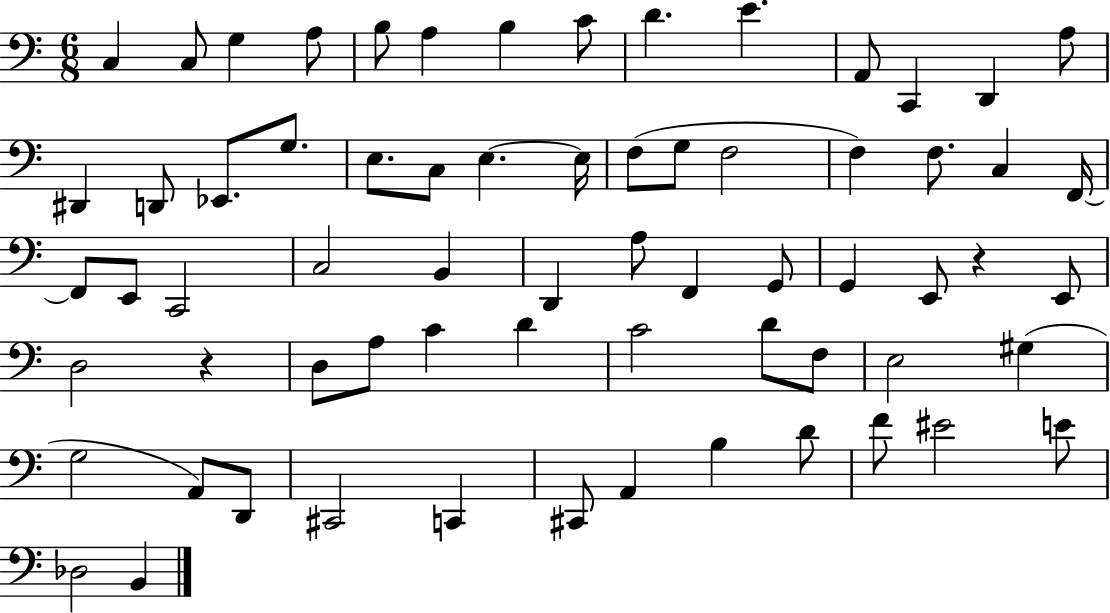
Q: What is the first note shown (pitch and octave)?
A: C3